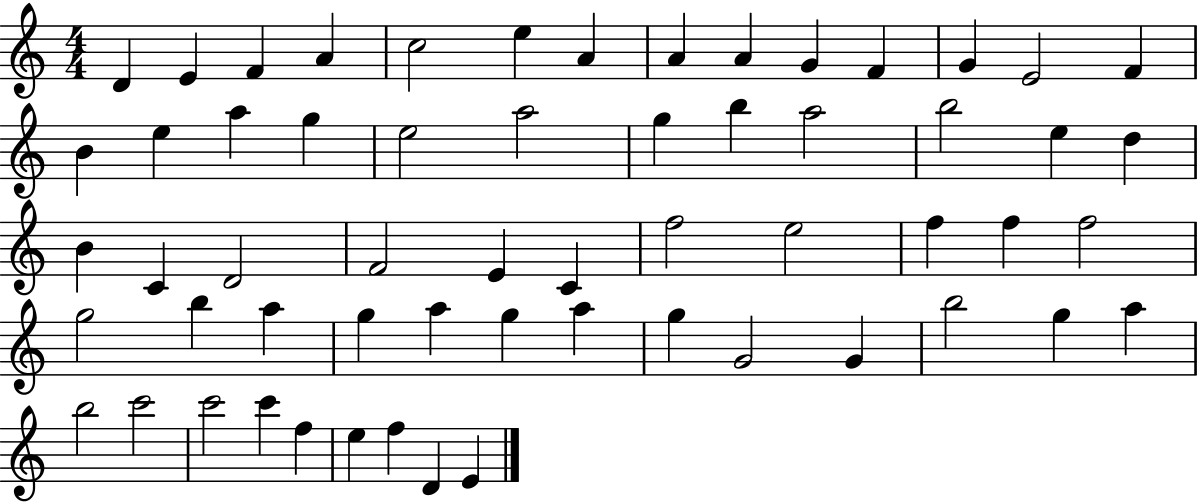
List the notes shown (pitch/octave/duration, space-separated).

D4/q E4/q F4/q A4/q C5/h E5/q A4/q A4/q A4/q G4/q F4/q G4/q E4/h F4/q B4/q E5/q A5/q G5/q E5/h A5/h G5/q B5/q A5/h B5/h E5/q D5/q B4/q C4/q D4/h F4/h E4/q C4/q F5/h E5/h F5/q F5/q F5/h G5/h B5/q A5/q G5/q A5/q G5/q A5/q G5/q G4/h G4/q B5/h G5/q A5/q B5/h C6/h C6/h C6/q F5/q E5/q F5/q D4/q E4/q